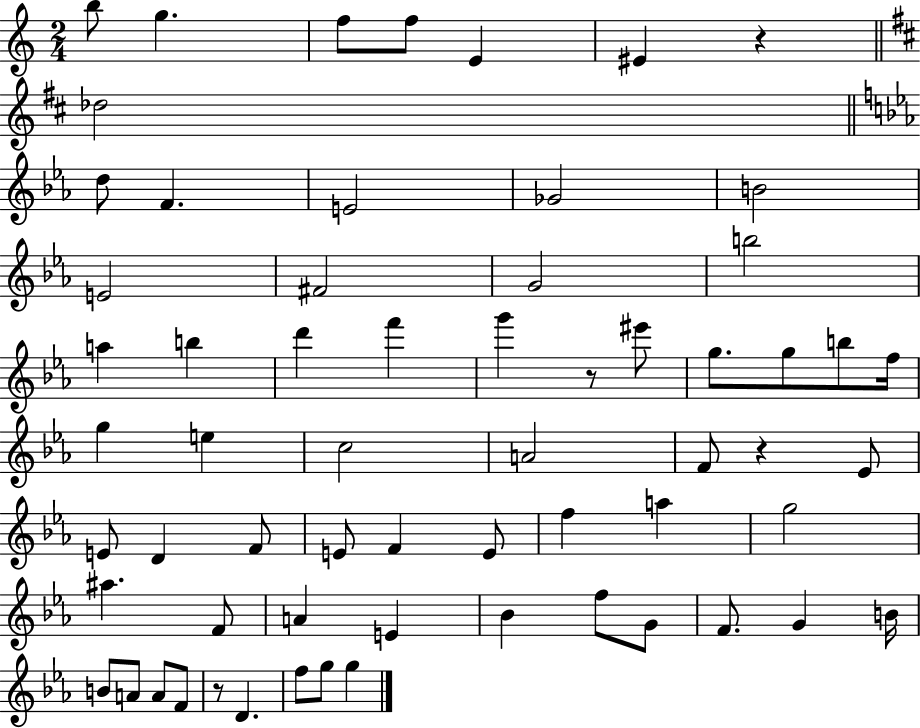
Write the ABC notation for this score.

X:1
T:
M:2/4
L:1/8
K:C
b g3 | f f E2 | ^E2 z2 ||
K:D
_d4 ||
K:Cm
d F3 | =E4 | _G4 | =B4 |
=E4 | ^F4 | G4 | =b4 |
=a2 =b2 | d'2 f'2 | g'2 z ^e' | g3/2 g =b f/2 |
g2 =e2 | c4 | =A4 | F z2 E |
=E D2 F | =E F2 =E | f2 =a2 | g4 |
^a3 F | =A2 =E2 | B2 f G | F3/2 G2 =B/2 |
=B =A =A F | z D3 | f g g2 |]